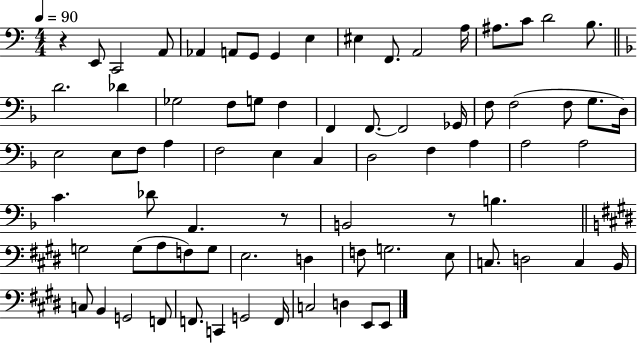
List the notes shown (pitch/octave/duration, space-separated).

R/q E2/e C2/h A2/e Ab2/q A2/e G2/e G2/q E3/q E#3/q F2/e. A2/h A3/s A#3/e. C4/e D4/h B3/e. D4/h. Db4/q Gb3/h F3/e G3/e F3/q F2/q F2/e. F2/h Gb2/s F3/e F3/h F3/e G3/e. D3/s E3/h E3/e F3/e A3/q F3/h E3/q C3/q D3/h F3/q A3/q A3/h A3/h C4/q. Db4/e A2/q. R/e B2/h R/e B3/q. G3/h G3/e A3/e F3/e G3/e E3/h. D3/q F3/e G3/h. E3/e C3/e. D3/h C3/q B2/s C3/e B2/q G2/h F2/e F2/e. C2/q G2/h F2/s C3/h D3/q E2/e E2/e